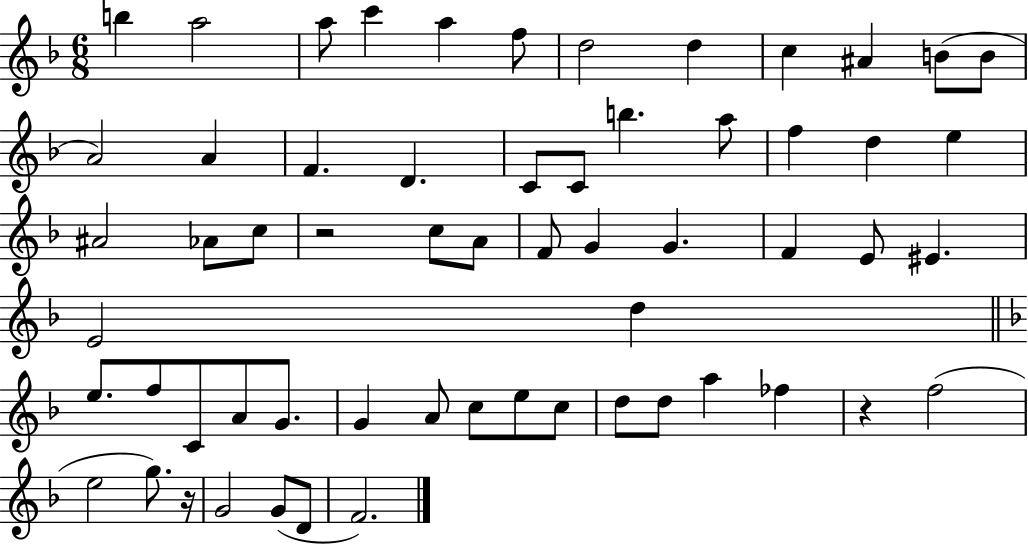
X:1
T:
M:6/8
L:1/8
K:F
=b2 a4 | a c'2 a2 f | d4 d2 | c2 ^A2 (=B =B |
A4) A2 | F3 D3 | C C =b3 a | f2 d2 e2 |
^A4 _A c | z4 c A | F G2 G3 | F2 E ^E3 |
E4 d2 ||
K:F
e3/2 f C A G3/2 | G2 A c e c | d d a2 _f2 | z2 (f4 |
e4 g3/2) z/2 | G4 (G D | F6) |]